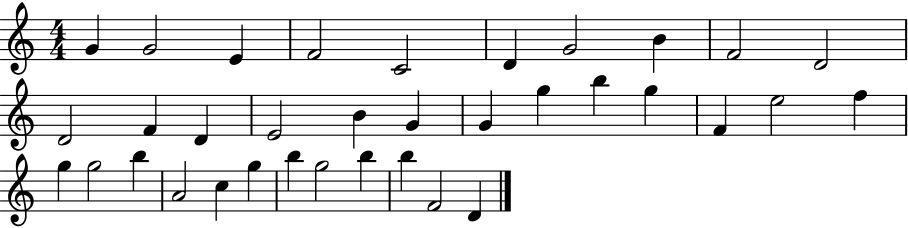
G4/q G4/h E4/q F4/h C4/h D4/q G4/h B4/q F4/h D4/h D4/h F4/q D4/q E4/h B4/q G4/q G4/q G5/q B5/q G5/q F4/q E5/h F5/q G5/q G5/h B5/q A4/h C5/q G5/q B5/q G5/h B5/q B5/q F4/h D4/q